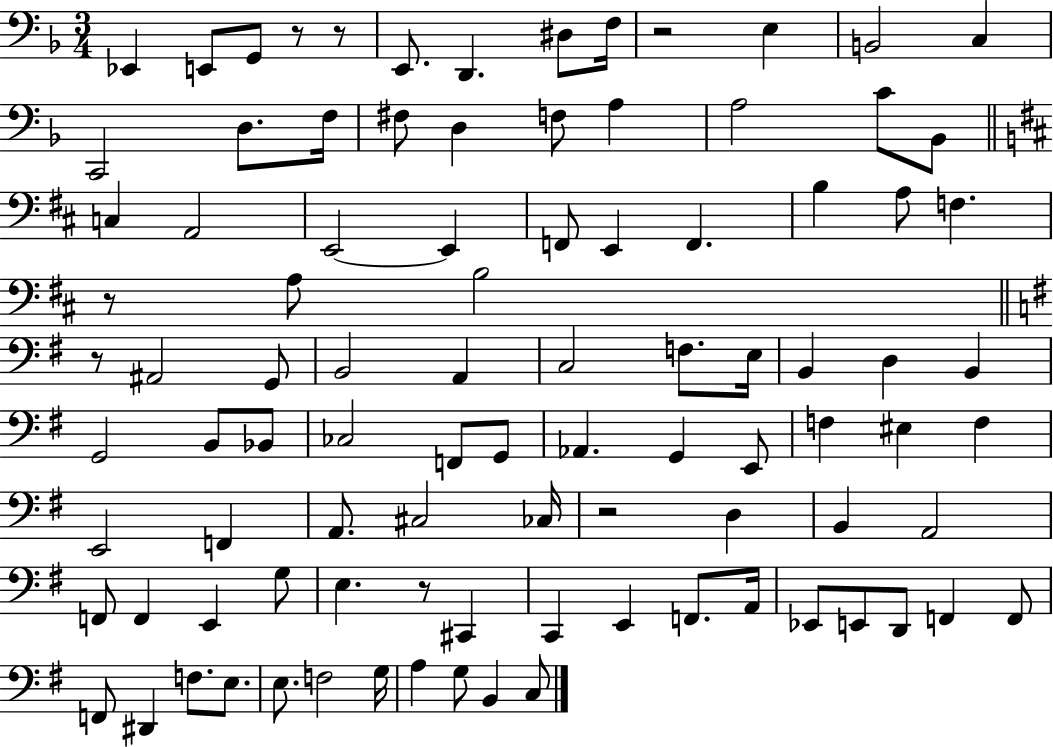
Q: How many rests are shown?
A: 7